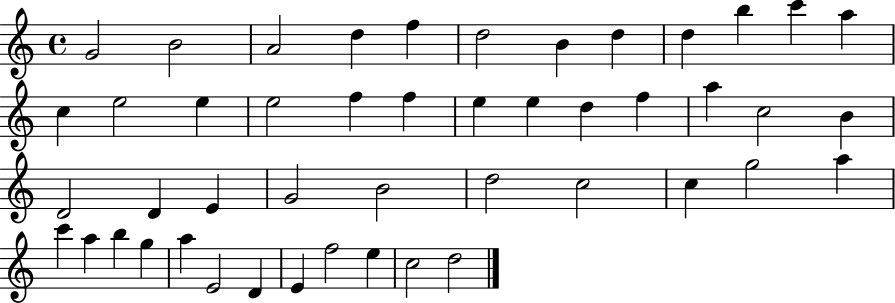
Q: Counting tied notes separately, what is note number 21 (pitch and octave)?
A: D5